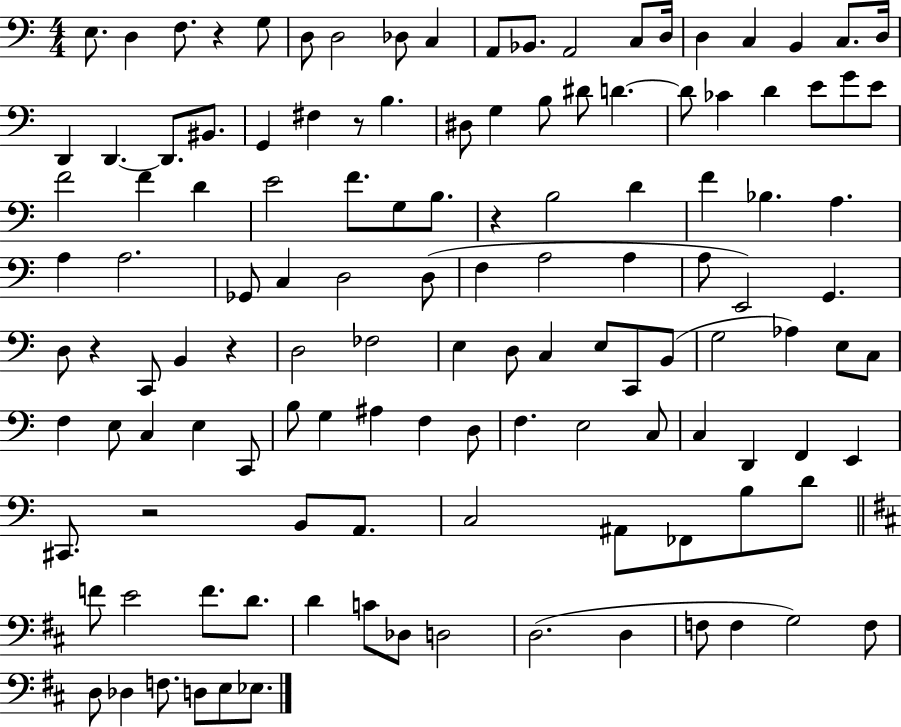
{
  \clef bass
  \numericTimeSignature
  \time 4/4
  \key c \major
  e8. d4 f8. r4 g8 | d8 d2 des8 c4 | a,8 bes,8. a,2 c8 d16 | d4 c4 b,4 c8. d16 | \break d,4 d,4.~ d,8. bis,8. | g,4 fis4 r8 b4. | dis8 g4 b8 dis'8 d'4.~ | d'8 ces'4 d'4 e'8 g'8 e'8 | \break f'2 f'4 d'4 | e'2 f'8. g8 b8. | r4 b2 d'4 | f'4 bes4. a4. | \break a4 a2. | ges,8 c4 d2 d8( | f4 a2 a4 | a8 e,2) g,4. | \break d8 r4 c,8 b,4 r4 | d2 fes2 | e4 d8 c4 e8 c,8 b,8( | g2 aes4) e8 c8 | \break f4 e8 c4 e4 c,8 | b8 g4 ais4 f4 d8 | f4. e2 c8 | c4 d,4 f,4 e,4 | \break cis,8. r2 b,8 a,8. | c2 ais,8 fes,8 b8 d'8 | \bar "||" \break \key d \major f'8 e'2 f'8. d'8. | d'4 c'8 des8 d2 | d2.( d4 | f8 f4 g2) f8 | \break d8 des4 f8. d8 e8 ees8. | \bar "|."
}